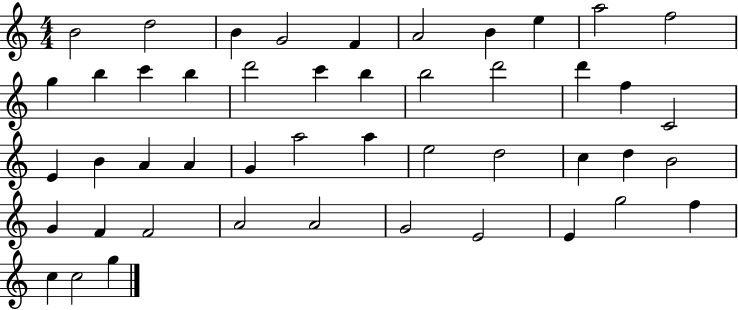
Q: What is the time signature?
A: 4/4